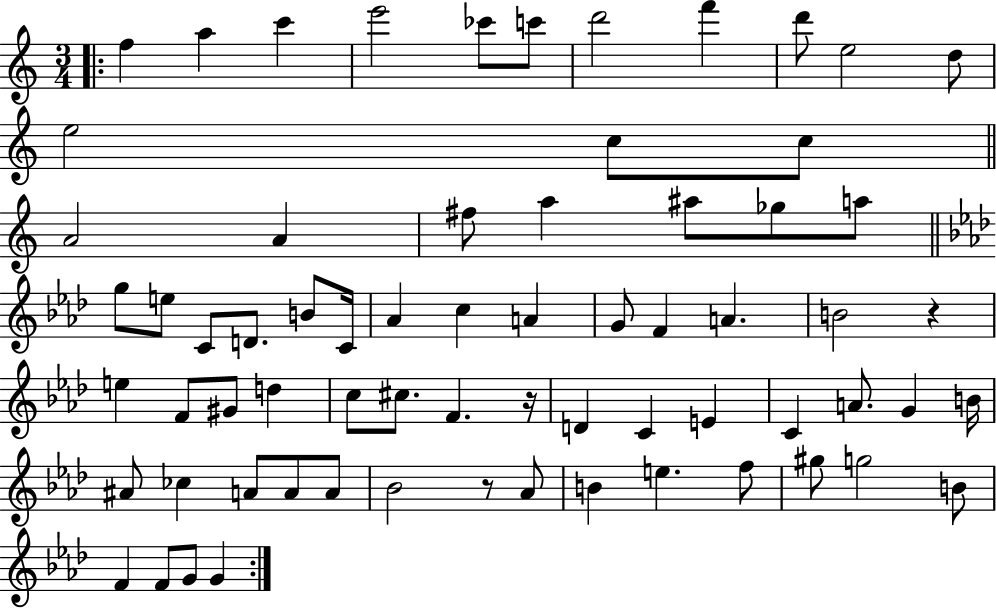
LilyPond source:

{
  \clef treble
  \numericTimeSignature
  \time 3/4
  \key c \major
  \repeat volta 2 { \bar ".|:" f''4 a''4 c'''4 | e'''2 ces'''8 c'''8 | d'''2 f'''4 | d'''8 e''2 d''8 | \break e''2 c''8 c''8 | \bar "||" \break \key c \major a'2 a'4 | fis''8 a''4 ais''8 ges''8 a''8 | \bar "||" \break \key aes \major g''8 e''8 c'8 d'8. b'8 c'16 | aes'4 c''4 a'4 | g'8 f'4 a'4. | b'2 r4 | \break e''4 f'8 gis'8 d''4 | c''8 cis''8. f'4. r16 | d'4 c'4 e'4 | c'4 a'8. g'4 b'16 | \break ais'8 ces''4 a'8 a'8 a'8 | bes'2 r8 aes'8 | b'4 e''4. f''8 | gis''8 g''2 b'8 | \break f'4 f'8 g'8 g'4 | }
}